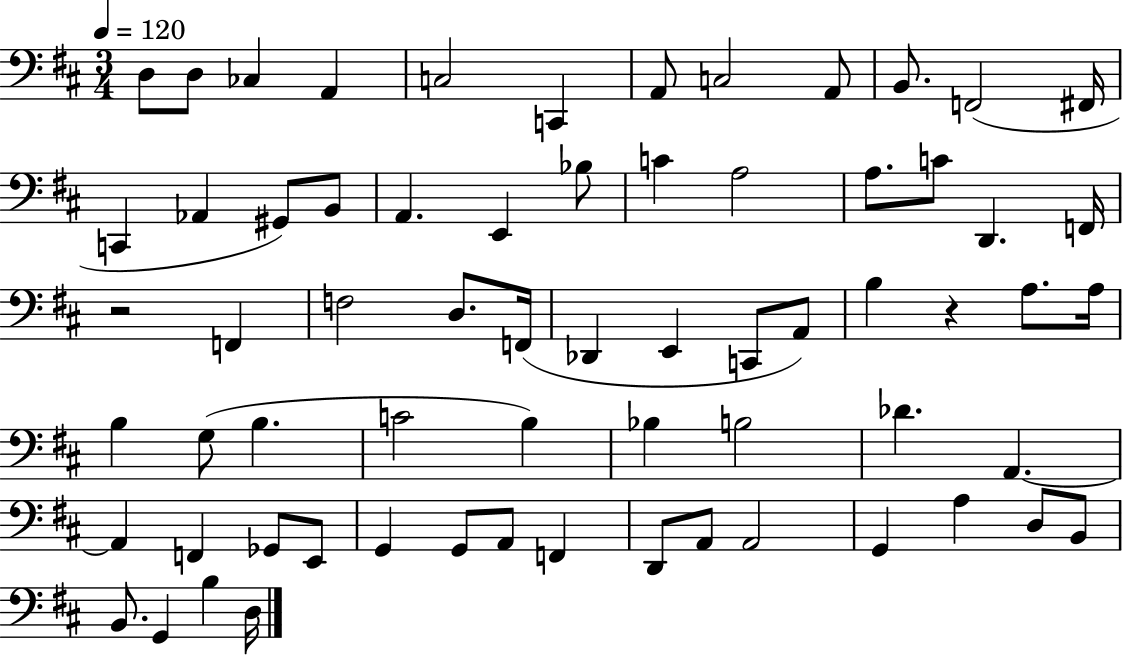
D3/e D3/e Cb3/q A2/q C3/h C2/q A2/e C3/h A2/e B2/e. F2/h F#2/s C2/q Ab2/q G#2/e B2/e A2/q. E2/q Bb3/e C4/q A3/h A3/e. C4/e D2/q. F2/s R/h F2/q F3/h D3/e. F2/s Db2/q E2/q C2/e A2/e B3/q R/q A3/e. A3/s B3/q G3/e B3/q. C4/h B3/q Bb3/q B3/h Db4/q. A2/q. A2/q F2/q Gb2/e E2/e G2/q G2/e A2/e F2/q D2/e A2/e A2/h G2/q A3/q D3/e B2/e B2/e. G2/q B3/q D3/s